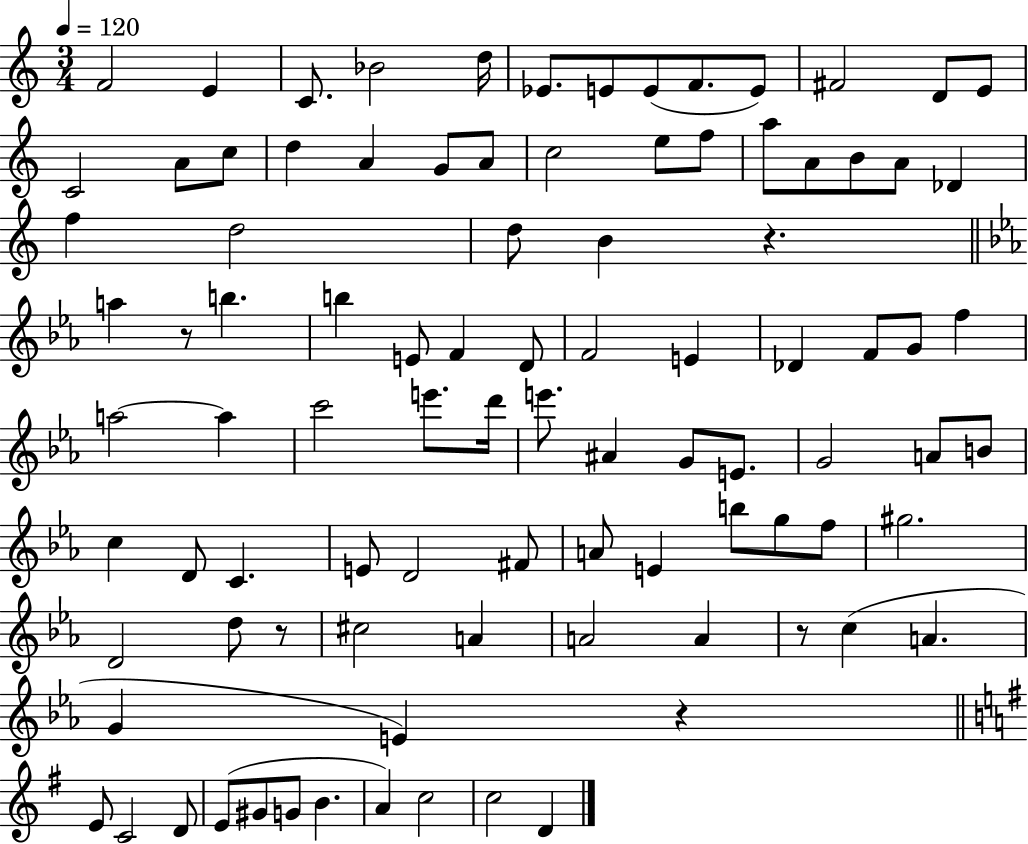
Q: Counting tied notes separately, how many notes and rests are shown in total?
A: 94